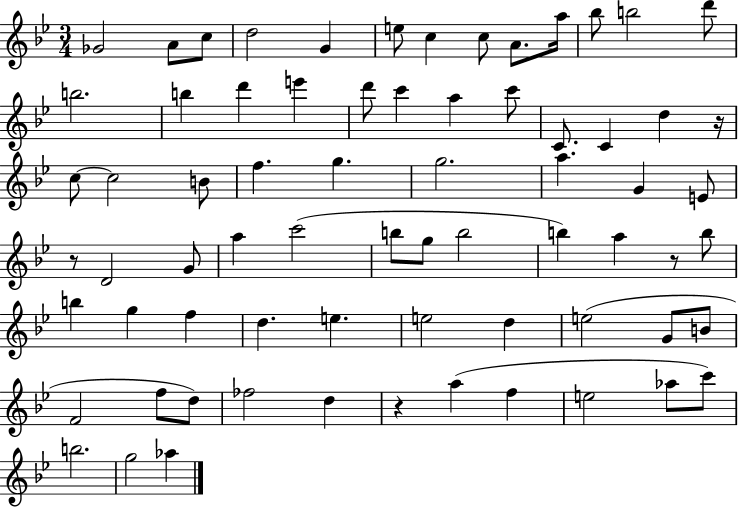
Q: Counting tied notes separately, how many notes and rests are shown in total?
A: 70